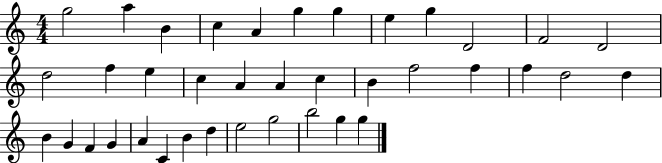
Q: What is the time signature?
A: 4/4